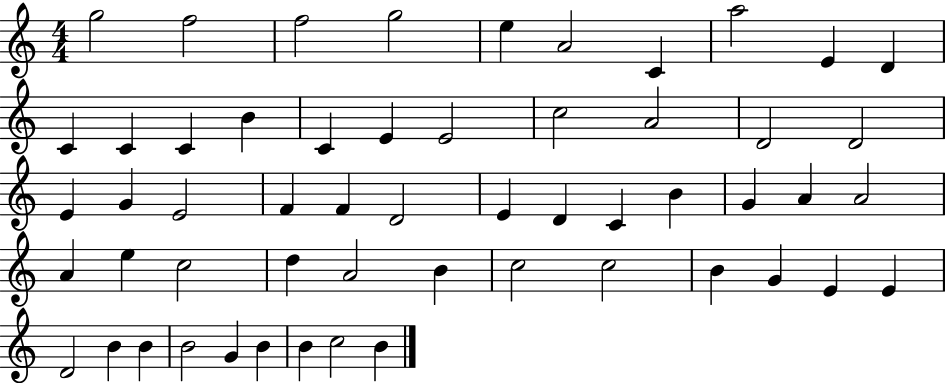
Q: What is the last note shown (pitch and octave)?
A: B4